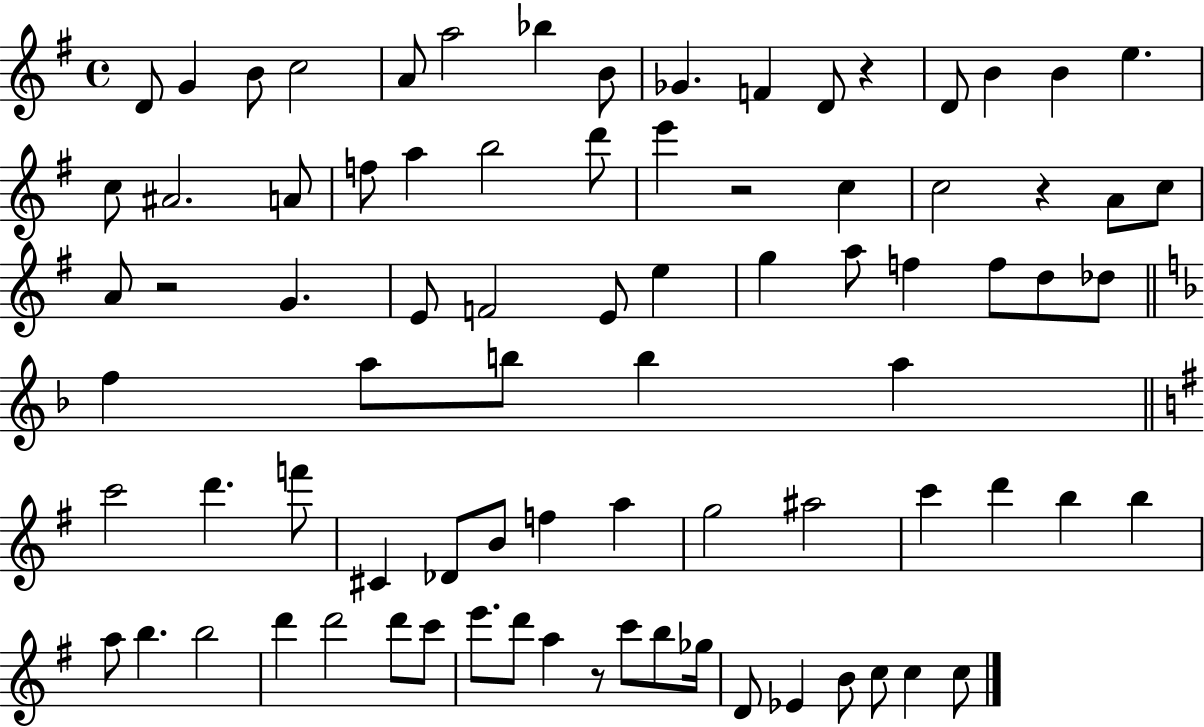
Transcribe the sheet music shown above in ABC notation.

X:1
T:
M:C
L:1/8
K:G
D G2 B c4 | A a4 _b2 =B | _G3 =F2 D z2 | D B2 B2 e3 |
c ^A6 =A | =f a2 b4 d' | e'2 z4 c2 | c4 z2 A c |
A z4 G3 | E =F4 E e2 | g2 a =f2 =f d _d ||
K:F
f2 a =b =b2 a2 ||
K:G
c'4 d'3 =f' | ^C2 _D B =f2 a2 | g4 ^a4 | c'2 d'2 b2 b2 |
a b3 b4 | d'2 d'4 d' c' | e'3/2 d' a2 z c' b _g/2 | D _E2 B c c2 c |]